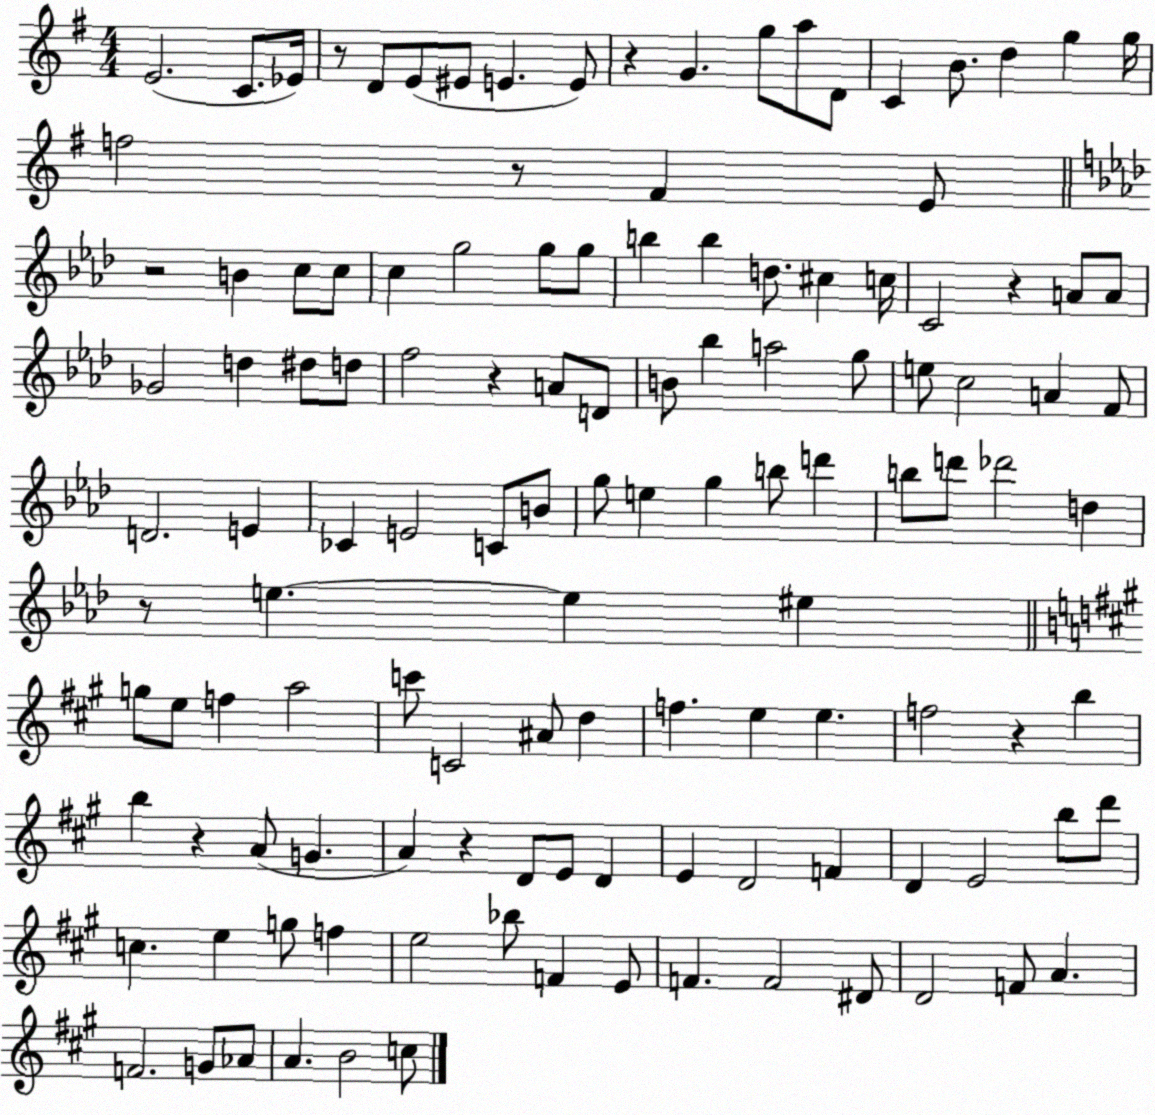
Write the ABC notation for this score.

X:1
T:
M:4/4
L:1/8
K:G
(E6 C3/2 _E/2) | z D (E ^E =E3 =E) | z2 G3 g a D | C2 B3/2 d2 g2 g/2 |
=f4 z ^F2 E ||
K:Ab
z4 =B2 c c | c2 g4 g g | =b2 =b2 =d3/2 ^c2 =c/2 | C4 z2 =A =A |
_G4 =d2 ^d =d | f4 z2 =A =D | =B _b2 =a4 g | =e c4 =A2 F |
=D6 =E2 | _C2 =E4 =C =B | g =e2 g2 =b =d'2 | =b =d' _d'4 =d2 |
z =e3- =e2 ^e2 ||
K:A
=g e =f2 a4 | =c' =C4 ^A d2 | =f3 e2 e3 | =f4 z2 b2 |
b2 z2 (A =G3 | A2) z2 D E D2 | E2 D4 =F2 | D2 E4 b d' |
=c3 e2 =g =f2 | e4 _b =F2 E | =F3 =F4 ^D | D4 =F A3 |
=F6 =G _A | A3 B4 =c |]